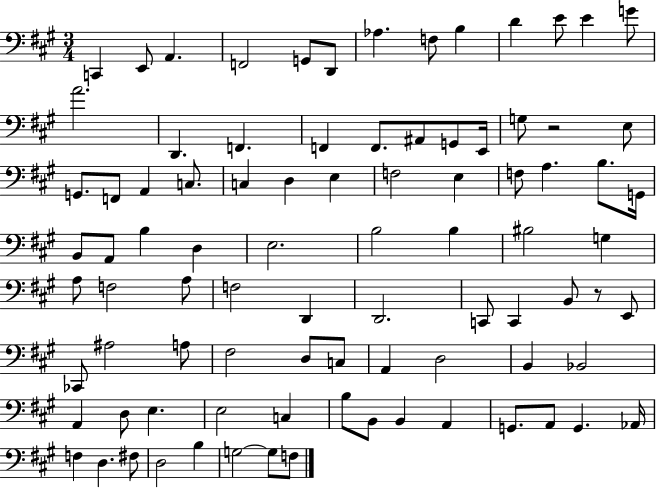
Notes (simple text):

C2/q E2/e A2/q. F2/h G2/e D2/e Ab3/q. F3/e B3/q D4/q E4/e E4/q G4/e A4/h. D2/q. F2/q. F2/q F2/e. A#2/e G2/e E2/s G3/e R/h E3/e G2/e. F2/e A2/q C3/e. C3/q D3/q E3/q F3/h E3/q F3/e A3/q. B3/e. G2/s B2/e A2/e B3/q D3/q E3/h. B3/h B3/q B#3/h G3/q A3/e F3/h A3/e F3/h D2/q D2/h. C2/e C2/q B2/e R/e E2/e Cb2/e A#3/h A3/e F#3/h D3/e C3/e A2/q D3/h B2/q Bb2/h A2/q D3/e E3/q. E3/h C3/q B3/e B2/e B2/q A2/q G2/e. A2/e G2/q. Ab2/s F3/q D3/q. F#3/e D3/h B3/q G3/h G3/e F3/e